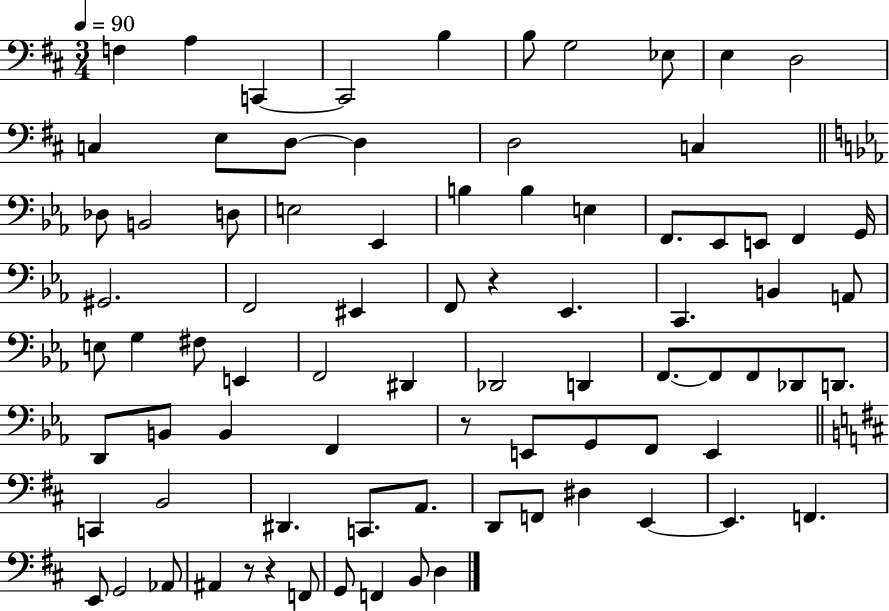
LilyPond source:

{
  \clef bass
  \numericTimeSignature
  \time 3/4
  \key d \major
  \tempo 4 = 90
  f4 a4 c,4~ | c,2 b4 | b8 g2 ees8 | e4 d2 | \break c4 e8 d8~ d4 | d2 c4 | \bar "||" \break \key ees \major des8 b,2 d8 | e2 ees,4 | b4 b4 e4 | f,8. ees,8 e,8 f,4 g,16 | \break gis,2. | f,2 eis,4 | f,8 r4 ees,4. | c,4. b,4 a,8 | \break e8 g4 fis8 e,4 | f,2 dis,4 | des,2 d,4 | f,8.~ f,8 f,8 des,8 d,8. | \break d,8 b,8 b,4 f,4 | r8 e,8 g,8 f,8 e,4 | \bar "||" \break \key d \major c,4 b,2 | dis,4. c,8. a,8. | d,8 f,8 dis4 e,4~ | e,4. f,4. | \break e,8 g,2 aes,8 | ais,4 r8 r4 f,8 | g,8 f,4 b,8 d4 | \bar "|."
}